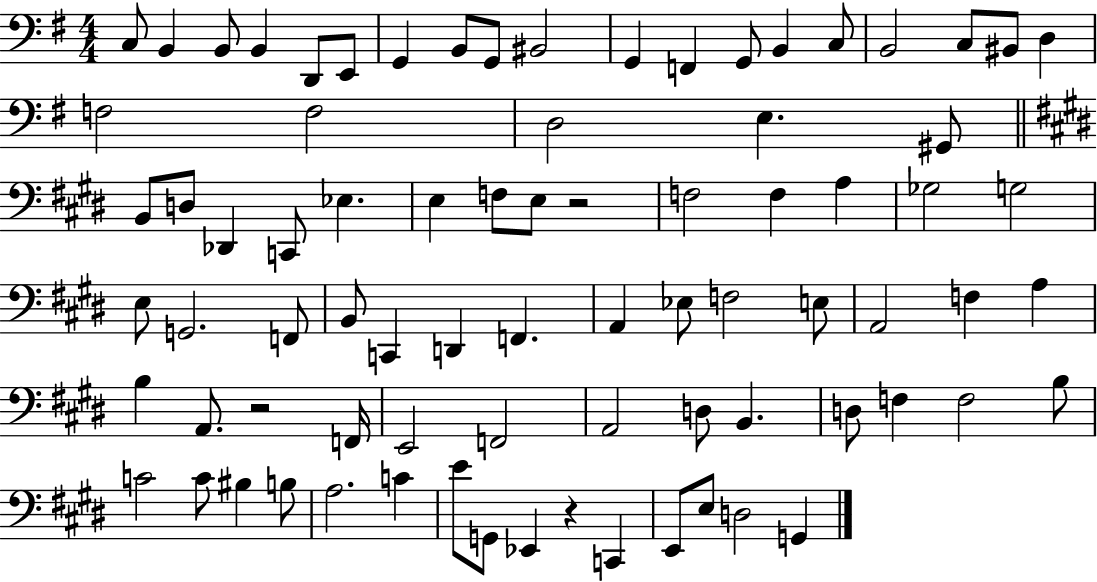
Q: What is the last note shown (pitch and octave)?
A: G2